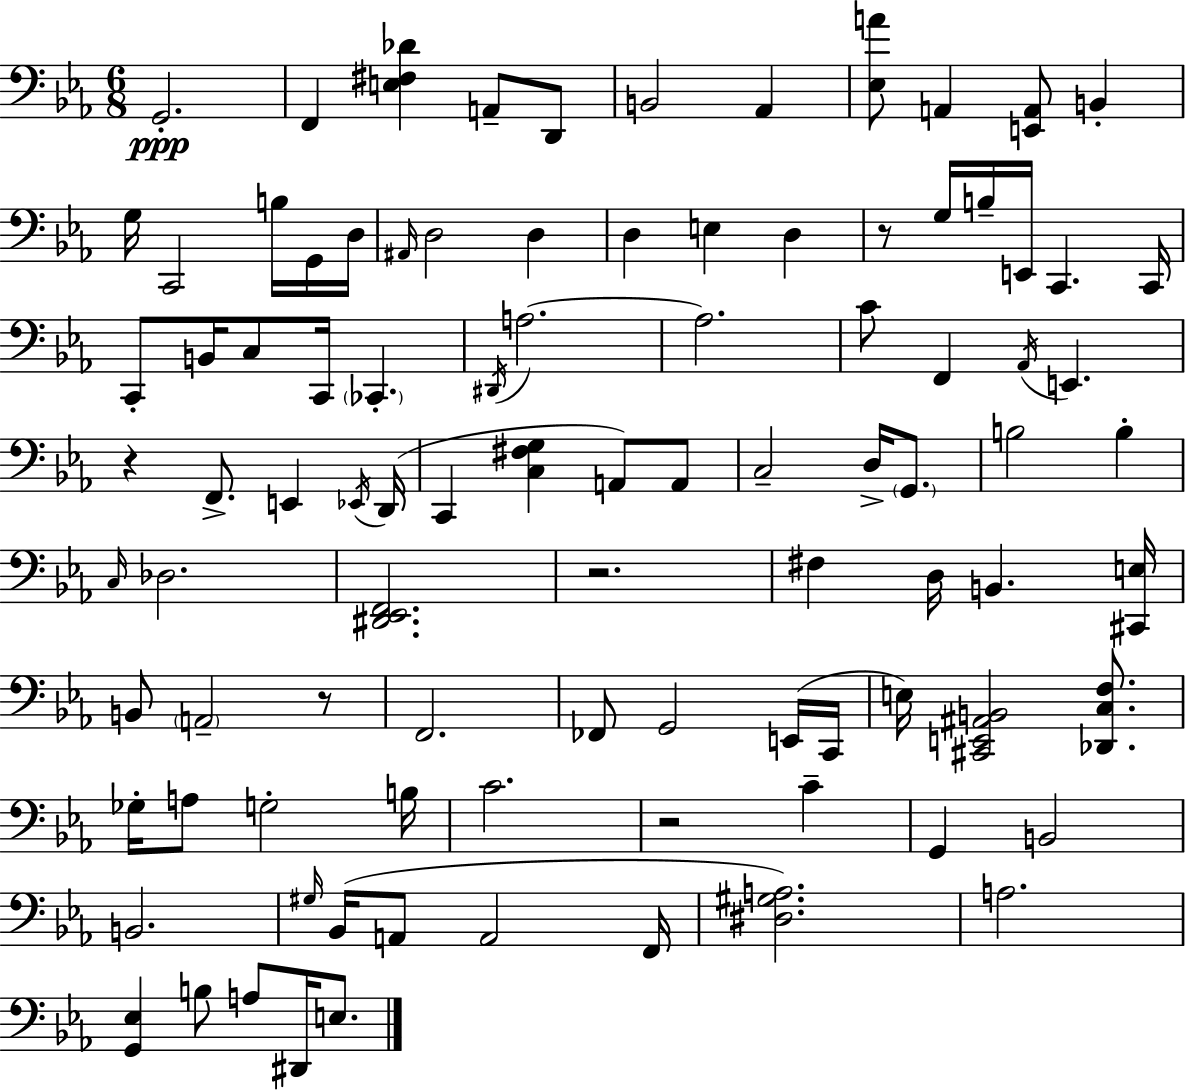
G2/h. F2/q [E3,F#3,Db4]/q A2/e D2/e B2/h Ab2/q [Eb3,A4]/e A2/q [E2,A2]/e B2/q G3/s C2/h B3/s G2/s D3/s {A#2/s} D3/h D3/q D3/q E3/q D3/q R/e G3/s B3/s E2/s C2/q. C2/s C2/e B2/s C3/e C2/s Cb2/q. {D#2/s} A3/h. A3/h. C4/e F2/q {Ab2/s} E2/q. R/q F2/e. E2/q {Eb2/s} D2/s C2/q [C3,F#3,G3]/q A2/e A2/e C3/h D3/s G2/e. B3/h B3/q {C3/s} Db3/h. [D#2,Eb2,F2]/h. R/h. F#3/q D3/s B2/q. [C#2,E3]/s B2/e A2/h R/e F2/h. Fb2/e G2/h E2/s C2/s E3/s [C#2,E2,A#2,B2]/h [Db2,C3,F3]/e. Gb3/s A3/e G3/h B3/s C4/h. R/h C4/q G2/q B2/h B2/h. {G#3/s} Bb2/s A2/e A2/h F2/s [D#3,G#3,A3]/h. A3/h. [G2,Eb3]/q B3/e A3/e D#2/s E3/e.